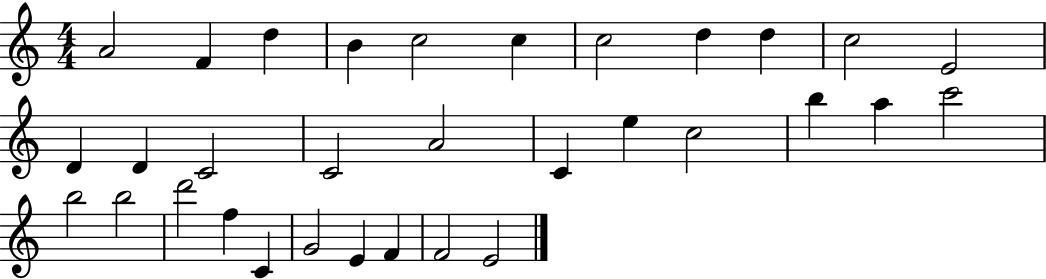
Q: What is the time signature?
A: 4/4